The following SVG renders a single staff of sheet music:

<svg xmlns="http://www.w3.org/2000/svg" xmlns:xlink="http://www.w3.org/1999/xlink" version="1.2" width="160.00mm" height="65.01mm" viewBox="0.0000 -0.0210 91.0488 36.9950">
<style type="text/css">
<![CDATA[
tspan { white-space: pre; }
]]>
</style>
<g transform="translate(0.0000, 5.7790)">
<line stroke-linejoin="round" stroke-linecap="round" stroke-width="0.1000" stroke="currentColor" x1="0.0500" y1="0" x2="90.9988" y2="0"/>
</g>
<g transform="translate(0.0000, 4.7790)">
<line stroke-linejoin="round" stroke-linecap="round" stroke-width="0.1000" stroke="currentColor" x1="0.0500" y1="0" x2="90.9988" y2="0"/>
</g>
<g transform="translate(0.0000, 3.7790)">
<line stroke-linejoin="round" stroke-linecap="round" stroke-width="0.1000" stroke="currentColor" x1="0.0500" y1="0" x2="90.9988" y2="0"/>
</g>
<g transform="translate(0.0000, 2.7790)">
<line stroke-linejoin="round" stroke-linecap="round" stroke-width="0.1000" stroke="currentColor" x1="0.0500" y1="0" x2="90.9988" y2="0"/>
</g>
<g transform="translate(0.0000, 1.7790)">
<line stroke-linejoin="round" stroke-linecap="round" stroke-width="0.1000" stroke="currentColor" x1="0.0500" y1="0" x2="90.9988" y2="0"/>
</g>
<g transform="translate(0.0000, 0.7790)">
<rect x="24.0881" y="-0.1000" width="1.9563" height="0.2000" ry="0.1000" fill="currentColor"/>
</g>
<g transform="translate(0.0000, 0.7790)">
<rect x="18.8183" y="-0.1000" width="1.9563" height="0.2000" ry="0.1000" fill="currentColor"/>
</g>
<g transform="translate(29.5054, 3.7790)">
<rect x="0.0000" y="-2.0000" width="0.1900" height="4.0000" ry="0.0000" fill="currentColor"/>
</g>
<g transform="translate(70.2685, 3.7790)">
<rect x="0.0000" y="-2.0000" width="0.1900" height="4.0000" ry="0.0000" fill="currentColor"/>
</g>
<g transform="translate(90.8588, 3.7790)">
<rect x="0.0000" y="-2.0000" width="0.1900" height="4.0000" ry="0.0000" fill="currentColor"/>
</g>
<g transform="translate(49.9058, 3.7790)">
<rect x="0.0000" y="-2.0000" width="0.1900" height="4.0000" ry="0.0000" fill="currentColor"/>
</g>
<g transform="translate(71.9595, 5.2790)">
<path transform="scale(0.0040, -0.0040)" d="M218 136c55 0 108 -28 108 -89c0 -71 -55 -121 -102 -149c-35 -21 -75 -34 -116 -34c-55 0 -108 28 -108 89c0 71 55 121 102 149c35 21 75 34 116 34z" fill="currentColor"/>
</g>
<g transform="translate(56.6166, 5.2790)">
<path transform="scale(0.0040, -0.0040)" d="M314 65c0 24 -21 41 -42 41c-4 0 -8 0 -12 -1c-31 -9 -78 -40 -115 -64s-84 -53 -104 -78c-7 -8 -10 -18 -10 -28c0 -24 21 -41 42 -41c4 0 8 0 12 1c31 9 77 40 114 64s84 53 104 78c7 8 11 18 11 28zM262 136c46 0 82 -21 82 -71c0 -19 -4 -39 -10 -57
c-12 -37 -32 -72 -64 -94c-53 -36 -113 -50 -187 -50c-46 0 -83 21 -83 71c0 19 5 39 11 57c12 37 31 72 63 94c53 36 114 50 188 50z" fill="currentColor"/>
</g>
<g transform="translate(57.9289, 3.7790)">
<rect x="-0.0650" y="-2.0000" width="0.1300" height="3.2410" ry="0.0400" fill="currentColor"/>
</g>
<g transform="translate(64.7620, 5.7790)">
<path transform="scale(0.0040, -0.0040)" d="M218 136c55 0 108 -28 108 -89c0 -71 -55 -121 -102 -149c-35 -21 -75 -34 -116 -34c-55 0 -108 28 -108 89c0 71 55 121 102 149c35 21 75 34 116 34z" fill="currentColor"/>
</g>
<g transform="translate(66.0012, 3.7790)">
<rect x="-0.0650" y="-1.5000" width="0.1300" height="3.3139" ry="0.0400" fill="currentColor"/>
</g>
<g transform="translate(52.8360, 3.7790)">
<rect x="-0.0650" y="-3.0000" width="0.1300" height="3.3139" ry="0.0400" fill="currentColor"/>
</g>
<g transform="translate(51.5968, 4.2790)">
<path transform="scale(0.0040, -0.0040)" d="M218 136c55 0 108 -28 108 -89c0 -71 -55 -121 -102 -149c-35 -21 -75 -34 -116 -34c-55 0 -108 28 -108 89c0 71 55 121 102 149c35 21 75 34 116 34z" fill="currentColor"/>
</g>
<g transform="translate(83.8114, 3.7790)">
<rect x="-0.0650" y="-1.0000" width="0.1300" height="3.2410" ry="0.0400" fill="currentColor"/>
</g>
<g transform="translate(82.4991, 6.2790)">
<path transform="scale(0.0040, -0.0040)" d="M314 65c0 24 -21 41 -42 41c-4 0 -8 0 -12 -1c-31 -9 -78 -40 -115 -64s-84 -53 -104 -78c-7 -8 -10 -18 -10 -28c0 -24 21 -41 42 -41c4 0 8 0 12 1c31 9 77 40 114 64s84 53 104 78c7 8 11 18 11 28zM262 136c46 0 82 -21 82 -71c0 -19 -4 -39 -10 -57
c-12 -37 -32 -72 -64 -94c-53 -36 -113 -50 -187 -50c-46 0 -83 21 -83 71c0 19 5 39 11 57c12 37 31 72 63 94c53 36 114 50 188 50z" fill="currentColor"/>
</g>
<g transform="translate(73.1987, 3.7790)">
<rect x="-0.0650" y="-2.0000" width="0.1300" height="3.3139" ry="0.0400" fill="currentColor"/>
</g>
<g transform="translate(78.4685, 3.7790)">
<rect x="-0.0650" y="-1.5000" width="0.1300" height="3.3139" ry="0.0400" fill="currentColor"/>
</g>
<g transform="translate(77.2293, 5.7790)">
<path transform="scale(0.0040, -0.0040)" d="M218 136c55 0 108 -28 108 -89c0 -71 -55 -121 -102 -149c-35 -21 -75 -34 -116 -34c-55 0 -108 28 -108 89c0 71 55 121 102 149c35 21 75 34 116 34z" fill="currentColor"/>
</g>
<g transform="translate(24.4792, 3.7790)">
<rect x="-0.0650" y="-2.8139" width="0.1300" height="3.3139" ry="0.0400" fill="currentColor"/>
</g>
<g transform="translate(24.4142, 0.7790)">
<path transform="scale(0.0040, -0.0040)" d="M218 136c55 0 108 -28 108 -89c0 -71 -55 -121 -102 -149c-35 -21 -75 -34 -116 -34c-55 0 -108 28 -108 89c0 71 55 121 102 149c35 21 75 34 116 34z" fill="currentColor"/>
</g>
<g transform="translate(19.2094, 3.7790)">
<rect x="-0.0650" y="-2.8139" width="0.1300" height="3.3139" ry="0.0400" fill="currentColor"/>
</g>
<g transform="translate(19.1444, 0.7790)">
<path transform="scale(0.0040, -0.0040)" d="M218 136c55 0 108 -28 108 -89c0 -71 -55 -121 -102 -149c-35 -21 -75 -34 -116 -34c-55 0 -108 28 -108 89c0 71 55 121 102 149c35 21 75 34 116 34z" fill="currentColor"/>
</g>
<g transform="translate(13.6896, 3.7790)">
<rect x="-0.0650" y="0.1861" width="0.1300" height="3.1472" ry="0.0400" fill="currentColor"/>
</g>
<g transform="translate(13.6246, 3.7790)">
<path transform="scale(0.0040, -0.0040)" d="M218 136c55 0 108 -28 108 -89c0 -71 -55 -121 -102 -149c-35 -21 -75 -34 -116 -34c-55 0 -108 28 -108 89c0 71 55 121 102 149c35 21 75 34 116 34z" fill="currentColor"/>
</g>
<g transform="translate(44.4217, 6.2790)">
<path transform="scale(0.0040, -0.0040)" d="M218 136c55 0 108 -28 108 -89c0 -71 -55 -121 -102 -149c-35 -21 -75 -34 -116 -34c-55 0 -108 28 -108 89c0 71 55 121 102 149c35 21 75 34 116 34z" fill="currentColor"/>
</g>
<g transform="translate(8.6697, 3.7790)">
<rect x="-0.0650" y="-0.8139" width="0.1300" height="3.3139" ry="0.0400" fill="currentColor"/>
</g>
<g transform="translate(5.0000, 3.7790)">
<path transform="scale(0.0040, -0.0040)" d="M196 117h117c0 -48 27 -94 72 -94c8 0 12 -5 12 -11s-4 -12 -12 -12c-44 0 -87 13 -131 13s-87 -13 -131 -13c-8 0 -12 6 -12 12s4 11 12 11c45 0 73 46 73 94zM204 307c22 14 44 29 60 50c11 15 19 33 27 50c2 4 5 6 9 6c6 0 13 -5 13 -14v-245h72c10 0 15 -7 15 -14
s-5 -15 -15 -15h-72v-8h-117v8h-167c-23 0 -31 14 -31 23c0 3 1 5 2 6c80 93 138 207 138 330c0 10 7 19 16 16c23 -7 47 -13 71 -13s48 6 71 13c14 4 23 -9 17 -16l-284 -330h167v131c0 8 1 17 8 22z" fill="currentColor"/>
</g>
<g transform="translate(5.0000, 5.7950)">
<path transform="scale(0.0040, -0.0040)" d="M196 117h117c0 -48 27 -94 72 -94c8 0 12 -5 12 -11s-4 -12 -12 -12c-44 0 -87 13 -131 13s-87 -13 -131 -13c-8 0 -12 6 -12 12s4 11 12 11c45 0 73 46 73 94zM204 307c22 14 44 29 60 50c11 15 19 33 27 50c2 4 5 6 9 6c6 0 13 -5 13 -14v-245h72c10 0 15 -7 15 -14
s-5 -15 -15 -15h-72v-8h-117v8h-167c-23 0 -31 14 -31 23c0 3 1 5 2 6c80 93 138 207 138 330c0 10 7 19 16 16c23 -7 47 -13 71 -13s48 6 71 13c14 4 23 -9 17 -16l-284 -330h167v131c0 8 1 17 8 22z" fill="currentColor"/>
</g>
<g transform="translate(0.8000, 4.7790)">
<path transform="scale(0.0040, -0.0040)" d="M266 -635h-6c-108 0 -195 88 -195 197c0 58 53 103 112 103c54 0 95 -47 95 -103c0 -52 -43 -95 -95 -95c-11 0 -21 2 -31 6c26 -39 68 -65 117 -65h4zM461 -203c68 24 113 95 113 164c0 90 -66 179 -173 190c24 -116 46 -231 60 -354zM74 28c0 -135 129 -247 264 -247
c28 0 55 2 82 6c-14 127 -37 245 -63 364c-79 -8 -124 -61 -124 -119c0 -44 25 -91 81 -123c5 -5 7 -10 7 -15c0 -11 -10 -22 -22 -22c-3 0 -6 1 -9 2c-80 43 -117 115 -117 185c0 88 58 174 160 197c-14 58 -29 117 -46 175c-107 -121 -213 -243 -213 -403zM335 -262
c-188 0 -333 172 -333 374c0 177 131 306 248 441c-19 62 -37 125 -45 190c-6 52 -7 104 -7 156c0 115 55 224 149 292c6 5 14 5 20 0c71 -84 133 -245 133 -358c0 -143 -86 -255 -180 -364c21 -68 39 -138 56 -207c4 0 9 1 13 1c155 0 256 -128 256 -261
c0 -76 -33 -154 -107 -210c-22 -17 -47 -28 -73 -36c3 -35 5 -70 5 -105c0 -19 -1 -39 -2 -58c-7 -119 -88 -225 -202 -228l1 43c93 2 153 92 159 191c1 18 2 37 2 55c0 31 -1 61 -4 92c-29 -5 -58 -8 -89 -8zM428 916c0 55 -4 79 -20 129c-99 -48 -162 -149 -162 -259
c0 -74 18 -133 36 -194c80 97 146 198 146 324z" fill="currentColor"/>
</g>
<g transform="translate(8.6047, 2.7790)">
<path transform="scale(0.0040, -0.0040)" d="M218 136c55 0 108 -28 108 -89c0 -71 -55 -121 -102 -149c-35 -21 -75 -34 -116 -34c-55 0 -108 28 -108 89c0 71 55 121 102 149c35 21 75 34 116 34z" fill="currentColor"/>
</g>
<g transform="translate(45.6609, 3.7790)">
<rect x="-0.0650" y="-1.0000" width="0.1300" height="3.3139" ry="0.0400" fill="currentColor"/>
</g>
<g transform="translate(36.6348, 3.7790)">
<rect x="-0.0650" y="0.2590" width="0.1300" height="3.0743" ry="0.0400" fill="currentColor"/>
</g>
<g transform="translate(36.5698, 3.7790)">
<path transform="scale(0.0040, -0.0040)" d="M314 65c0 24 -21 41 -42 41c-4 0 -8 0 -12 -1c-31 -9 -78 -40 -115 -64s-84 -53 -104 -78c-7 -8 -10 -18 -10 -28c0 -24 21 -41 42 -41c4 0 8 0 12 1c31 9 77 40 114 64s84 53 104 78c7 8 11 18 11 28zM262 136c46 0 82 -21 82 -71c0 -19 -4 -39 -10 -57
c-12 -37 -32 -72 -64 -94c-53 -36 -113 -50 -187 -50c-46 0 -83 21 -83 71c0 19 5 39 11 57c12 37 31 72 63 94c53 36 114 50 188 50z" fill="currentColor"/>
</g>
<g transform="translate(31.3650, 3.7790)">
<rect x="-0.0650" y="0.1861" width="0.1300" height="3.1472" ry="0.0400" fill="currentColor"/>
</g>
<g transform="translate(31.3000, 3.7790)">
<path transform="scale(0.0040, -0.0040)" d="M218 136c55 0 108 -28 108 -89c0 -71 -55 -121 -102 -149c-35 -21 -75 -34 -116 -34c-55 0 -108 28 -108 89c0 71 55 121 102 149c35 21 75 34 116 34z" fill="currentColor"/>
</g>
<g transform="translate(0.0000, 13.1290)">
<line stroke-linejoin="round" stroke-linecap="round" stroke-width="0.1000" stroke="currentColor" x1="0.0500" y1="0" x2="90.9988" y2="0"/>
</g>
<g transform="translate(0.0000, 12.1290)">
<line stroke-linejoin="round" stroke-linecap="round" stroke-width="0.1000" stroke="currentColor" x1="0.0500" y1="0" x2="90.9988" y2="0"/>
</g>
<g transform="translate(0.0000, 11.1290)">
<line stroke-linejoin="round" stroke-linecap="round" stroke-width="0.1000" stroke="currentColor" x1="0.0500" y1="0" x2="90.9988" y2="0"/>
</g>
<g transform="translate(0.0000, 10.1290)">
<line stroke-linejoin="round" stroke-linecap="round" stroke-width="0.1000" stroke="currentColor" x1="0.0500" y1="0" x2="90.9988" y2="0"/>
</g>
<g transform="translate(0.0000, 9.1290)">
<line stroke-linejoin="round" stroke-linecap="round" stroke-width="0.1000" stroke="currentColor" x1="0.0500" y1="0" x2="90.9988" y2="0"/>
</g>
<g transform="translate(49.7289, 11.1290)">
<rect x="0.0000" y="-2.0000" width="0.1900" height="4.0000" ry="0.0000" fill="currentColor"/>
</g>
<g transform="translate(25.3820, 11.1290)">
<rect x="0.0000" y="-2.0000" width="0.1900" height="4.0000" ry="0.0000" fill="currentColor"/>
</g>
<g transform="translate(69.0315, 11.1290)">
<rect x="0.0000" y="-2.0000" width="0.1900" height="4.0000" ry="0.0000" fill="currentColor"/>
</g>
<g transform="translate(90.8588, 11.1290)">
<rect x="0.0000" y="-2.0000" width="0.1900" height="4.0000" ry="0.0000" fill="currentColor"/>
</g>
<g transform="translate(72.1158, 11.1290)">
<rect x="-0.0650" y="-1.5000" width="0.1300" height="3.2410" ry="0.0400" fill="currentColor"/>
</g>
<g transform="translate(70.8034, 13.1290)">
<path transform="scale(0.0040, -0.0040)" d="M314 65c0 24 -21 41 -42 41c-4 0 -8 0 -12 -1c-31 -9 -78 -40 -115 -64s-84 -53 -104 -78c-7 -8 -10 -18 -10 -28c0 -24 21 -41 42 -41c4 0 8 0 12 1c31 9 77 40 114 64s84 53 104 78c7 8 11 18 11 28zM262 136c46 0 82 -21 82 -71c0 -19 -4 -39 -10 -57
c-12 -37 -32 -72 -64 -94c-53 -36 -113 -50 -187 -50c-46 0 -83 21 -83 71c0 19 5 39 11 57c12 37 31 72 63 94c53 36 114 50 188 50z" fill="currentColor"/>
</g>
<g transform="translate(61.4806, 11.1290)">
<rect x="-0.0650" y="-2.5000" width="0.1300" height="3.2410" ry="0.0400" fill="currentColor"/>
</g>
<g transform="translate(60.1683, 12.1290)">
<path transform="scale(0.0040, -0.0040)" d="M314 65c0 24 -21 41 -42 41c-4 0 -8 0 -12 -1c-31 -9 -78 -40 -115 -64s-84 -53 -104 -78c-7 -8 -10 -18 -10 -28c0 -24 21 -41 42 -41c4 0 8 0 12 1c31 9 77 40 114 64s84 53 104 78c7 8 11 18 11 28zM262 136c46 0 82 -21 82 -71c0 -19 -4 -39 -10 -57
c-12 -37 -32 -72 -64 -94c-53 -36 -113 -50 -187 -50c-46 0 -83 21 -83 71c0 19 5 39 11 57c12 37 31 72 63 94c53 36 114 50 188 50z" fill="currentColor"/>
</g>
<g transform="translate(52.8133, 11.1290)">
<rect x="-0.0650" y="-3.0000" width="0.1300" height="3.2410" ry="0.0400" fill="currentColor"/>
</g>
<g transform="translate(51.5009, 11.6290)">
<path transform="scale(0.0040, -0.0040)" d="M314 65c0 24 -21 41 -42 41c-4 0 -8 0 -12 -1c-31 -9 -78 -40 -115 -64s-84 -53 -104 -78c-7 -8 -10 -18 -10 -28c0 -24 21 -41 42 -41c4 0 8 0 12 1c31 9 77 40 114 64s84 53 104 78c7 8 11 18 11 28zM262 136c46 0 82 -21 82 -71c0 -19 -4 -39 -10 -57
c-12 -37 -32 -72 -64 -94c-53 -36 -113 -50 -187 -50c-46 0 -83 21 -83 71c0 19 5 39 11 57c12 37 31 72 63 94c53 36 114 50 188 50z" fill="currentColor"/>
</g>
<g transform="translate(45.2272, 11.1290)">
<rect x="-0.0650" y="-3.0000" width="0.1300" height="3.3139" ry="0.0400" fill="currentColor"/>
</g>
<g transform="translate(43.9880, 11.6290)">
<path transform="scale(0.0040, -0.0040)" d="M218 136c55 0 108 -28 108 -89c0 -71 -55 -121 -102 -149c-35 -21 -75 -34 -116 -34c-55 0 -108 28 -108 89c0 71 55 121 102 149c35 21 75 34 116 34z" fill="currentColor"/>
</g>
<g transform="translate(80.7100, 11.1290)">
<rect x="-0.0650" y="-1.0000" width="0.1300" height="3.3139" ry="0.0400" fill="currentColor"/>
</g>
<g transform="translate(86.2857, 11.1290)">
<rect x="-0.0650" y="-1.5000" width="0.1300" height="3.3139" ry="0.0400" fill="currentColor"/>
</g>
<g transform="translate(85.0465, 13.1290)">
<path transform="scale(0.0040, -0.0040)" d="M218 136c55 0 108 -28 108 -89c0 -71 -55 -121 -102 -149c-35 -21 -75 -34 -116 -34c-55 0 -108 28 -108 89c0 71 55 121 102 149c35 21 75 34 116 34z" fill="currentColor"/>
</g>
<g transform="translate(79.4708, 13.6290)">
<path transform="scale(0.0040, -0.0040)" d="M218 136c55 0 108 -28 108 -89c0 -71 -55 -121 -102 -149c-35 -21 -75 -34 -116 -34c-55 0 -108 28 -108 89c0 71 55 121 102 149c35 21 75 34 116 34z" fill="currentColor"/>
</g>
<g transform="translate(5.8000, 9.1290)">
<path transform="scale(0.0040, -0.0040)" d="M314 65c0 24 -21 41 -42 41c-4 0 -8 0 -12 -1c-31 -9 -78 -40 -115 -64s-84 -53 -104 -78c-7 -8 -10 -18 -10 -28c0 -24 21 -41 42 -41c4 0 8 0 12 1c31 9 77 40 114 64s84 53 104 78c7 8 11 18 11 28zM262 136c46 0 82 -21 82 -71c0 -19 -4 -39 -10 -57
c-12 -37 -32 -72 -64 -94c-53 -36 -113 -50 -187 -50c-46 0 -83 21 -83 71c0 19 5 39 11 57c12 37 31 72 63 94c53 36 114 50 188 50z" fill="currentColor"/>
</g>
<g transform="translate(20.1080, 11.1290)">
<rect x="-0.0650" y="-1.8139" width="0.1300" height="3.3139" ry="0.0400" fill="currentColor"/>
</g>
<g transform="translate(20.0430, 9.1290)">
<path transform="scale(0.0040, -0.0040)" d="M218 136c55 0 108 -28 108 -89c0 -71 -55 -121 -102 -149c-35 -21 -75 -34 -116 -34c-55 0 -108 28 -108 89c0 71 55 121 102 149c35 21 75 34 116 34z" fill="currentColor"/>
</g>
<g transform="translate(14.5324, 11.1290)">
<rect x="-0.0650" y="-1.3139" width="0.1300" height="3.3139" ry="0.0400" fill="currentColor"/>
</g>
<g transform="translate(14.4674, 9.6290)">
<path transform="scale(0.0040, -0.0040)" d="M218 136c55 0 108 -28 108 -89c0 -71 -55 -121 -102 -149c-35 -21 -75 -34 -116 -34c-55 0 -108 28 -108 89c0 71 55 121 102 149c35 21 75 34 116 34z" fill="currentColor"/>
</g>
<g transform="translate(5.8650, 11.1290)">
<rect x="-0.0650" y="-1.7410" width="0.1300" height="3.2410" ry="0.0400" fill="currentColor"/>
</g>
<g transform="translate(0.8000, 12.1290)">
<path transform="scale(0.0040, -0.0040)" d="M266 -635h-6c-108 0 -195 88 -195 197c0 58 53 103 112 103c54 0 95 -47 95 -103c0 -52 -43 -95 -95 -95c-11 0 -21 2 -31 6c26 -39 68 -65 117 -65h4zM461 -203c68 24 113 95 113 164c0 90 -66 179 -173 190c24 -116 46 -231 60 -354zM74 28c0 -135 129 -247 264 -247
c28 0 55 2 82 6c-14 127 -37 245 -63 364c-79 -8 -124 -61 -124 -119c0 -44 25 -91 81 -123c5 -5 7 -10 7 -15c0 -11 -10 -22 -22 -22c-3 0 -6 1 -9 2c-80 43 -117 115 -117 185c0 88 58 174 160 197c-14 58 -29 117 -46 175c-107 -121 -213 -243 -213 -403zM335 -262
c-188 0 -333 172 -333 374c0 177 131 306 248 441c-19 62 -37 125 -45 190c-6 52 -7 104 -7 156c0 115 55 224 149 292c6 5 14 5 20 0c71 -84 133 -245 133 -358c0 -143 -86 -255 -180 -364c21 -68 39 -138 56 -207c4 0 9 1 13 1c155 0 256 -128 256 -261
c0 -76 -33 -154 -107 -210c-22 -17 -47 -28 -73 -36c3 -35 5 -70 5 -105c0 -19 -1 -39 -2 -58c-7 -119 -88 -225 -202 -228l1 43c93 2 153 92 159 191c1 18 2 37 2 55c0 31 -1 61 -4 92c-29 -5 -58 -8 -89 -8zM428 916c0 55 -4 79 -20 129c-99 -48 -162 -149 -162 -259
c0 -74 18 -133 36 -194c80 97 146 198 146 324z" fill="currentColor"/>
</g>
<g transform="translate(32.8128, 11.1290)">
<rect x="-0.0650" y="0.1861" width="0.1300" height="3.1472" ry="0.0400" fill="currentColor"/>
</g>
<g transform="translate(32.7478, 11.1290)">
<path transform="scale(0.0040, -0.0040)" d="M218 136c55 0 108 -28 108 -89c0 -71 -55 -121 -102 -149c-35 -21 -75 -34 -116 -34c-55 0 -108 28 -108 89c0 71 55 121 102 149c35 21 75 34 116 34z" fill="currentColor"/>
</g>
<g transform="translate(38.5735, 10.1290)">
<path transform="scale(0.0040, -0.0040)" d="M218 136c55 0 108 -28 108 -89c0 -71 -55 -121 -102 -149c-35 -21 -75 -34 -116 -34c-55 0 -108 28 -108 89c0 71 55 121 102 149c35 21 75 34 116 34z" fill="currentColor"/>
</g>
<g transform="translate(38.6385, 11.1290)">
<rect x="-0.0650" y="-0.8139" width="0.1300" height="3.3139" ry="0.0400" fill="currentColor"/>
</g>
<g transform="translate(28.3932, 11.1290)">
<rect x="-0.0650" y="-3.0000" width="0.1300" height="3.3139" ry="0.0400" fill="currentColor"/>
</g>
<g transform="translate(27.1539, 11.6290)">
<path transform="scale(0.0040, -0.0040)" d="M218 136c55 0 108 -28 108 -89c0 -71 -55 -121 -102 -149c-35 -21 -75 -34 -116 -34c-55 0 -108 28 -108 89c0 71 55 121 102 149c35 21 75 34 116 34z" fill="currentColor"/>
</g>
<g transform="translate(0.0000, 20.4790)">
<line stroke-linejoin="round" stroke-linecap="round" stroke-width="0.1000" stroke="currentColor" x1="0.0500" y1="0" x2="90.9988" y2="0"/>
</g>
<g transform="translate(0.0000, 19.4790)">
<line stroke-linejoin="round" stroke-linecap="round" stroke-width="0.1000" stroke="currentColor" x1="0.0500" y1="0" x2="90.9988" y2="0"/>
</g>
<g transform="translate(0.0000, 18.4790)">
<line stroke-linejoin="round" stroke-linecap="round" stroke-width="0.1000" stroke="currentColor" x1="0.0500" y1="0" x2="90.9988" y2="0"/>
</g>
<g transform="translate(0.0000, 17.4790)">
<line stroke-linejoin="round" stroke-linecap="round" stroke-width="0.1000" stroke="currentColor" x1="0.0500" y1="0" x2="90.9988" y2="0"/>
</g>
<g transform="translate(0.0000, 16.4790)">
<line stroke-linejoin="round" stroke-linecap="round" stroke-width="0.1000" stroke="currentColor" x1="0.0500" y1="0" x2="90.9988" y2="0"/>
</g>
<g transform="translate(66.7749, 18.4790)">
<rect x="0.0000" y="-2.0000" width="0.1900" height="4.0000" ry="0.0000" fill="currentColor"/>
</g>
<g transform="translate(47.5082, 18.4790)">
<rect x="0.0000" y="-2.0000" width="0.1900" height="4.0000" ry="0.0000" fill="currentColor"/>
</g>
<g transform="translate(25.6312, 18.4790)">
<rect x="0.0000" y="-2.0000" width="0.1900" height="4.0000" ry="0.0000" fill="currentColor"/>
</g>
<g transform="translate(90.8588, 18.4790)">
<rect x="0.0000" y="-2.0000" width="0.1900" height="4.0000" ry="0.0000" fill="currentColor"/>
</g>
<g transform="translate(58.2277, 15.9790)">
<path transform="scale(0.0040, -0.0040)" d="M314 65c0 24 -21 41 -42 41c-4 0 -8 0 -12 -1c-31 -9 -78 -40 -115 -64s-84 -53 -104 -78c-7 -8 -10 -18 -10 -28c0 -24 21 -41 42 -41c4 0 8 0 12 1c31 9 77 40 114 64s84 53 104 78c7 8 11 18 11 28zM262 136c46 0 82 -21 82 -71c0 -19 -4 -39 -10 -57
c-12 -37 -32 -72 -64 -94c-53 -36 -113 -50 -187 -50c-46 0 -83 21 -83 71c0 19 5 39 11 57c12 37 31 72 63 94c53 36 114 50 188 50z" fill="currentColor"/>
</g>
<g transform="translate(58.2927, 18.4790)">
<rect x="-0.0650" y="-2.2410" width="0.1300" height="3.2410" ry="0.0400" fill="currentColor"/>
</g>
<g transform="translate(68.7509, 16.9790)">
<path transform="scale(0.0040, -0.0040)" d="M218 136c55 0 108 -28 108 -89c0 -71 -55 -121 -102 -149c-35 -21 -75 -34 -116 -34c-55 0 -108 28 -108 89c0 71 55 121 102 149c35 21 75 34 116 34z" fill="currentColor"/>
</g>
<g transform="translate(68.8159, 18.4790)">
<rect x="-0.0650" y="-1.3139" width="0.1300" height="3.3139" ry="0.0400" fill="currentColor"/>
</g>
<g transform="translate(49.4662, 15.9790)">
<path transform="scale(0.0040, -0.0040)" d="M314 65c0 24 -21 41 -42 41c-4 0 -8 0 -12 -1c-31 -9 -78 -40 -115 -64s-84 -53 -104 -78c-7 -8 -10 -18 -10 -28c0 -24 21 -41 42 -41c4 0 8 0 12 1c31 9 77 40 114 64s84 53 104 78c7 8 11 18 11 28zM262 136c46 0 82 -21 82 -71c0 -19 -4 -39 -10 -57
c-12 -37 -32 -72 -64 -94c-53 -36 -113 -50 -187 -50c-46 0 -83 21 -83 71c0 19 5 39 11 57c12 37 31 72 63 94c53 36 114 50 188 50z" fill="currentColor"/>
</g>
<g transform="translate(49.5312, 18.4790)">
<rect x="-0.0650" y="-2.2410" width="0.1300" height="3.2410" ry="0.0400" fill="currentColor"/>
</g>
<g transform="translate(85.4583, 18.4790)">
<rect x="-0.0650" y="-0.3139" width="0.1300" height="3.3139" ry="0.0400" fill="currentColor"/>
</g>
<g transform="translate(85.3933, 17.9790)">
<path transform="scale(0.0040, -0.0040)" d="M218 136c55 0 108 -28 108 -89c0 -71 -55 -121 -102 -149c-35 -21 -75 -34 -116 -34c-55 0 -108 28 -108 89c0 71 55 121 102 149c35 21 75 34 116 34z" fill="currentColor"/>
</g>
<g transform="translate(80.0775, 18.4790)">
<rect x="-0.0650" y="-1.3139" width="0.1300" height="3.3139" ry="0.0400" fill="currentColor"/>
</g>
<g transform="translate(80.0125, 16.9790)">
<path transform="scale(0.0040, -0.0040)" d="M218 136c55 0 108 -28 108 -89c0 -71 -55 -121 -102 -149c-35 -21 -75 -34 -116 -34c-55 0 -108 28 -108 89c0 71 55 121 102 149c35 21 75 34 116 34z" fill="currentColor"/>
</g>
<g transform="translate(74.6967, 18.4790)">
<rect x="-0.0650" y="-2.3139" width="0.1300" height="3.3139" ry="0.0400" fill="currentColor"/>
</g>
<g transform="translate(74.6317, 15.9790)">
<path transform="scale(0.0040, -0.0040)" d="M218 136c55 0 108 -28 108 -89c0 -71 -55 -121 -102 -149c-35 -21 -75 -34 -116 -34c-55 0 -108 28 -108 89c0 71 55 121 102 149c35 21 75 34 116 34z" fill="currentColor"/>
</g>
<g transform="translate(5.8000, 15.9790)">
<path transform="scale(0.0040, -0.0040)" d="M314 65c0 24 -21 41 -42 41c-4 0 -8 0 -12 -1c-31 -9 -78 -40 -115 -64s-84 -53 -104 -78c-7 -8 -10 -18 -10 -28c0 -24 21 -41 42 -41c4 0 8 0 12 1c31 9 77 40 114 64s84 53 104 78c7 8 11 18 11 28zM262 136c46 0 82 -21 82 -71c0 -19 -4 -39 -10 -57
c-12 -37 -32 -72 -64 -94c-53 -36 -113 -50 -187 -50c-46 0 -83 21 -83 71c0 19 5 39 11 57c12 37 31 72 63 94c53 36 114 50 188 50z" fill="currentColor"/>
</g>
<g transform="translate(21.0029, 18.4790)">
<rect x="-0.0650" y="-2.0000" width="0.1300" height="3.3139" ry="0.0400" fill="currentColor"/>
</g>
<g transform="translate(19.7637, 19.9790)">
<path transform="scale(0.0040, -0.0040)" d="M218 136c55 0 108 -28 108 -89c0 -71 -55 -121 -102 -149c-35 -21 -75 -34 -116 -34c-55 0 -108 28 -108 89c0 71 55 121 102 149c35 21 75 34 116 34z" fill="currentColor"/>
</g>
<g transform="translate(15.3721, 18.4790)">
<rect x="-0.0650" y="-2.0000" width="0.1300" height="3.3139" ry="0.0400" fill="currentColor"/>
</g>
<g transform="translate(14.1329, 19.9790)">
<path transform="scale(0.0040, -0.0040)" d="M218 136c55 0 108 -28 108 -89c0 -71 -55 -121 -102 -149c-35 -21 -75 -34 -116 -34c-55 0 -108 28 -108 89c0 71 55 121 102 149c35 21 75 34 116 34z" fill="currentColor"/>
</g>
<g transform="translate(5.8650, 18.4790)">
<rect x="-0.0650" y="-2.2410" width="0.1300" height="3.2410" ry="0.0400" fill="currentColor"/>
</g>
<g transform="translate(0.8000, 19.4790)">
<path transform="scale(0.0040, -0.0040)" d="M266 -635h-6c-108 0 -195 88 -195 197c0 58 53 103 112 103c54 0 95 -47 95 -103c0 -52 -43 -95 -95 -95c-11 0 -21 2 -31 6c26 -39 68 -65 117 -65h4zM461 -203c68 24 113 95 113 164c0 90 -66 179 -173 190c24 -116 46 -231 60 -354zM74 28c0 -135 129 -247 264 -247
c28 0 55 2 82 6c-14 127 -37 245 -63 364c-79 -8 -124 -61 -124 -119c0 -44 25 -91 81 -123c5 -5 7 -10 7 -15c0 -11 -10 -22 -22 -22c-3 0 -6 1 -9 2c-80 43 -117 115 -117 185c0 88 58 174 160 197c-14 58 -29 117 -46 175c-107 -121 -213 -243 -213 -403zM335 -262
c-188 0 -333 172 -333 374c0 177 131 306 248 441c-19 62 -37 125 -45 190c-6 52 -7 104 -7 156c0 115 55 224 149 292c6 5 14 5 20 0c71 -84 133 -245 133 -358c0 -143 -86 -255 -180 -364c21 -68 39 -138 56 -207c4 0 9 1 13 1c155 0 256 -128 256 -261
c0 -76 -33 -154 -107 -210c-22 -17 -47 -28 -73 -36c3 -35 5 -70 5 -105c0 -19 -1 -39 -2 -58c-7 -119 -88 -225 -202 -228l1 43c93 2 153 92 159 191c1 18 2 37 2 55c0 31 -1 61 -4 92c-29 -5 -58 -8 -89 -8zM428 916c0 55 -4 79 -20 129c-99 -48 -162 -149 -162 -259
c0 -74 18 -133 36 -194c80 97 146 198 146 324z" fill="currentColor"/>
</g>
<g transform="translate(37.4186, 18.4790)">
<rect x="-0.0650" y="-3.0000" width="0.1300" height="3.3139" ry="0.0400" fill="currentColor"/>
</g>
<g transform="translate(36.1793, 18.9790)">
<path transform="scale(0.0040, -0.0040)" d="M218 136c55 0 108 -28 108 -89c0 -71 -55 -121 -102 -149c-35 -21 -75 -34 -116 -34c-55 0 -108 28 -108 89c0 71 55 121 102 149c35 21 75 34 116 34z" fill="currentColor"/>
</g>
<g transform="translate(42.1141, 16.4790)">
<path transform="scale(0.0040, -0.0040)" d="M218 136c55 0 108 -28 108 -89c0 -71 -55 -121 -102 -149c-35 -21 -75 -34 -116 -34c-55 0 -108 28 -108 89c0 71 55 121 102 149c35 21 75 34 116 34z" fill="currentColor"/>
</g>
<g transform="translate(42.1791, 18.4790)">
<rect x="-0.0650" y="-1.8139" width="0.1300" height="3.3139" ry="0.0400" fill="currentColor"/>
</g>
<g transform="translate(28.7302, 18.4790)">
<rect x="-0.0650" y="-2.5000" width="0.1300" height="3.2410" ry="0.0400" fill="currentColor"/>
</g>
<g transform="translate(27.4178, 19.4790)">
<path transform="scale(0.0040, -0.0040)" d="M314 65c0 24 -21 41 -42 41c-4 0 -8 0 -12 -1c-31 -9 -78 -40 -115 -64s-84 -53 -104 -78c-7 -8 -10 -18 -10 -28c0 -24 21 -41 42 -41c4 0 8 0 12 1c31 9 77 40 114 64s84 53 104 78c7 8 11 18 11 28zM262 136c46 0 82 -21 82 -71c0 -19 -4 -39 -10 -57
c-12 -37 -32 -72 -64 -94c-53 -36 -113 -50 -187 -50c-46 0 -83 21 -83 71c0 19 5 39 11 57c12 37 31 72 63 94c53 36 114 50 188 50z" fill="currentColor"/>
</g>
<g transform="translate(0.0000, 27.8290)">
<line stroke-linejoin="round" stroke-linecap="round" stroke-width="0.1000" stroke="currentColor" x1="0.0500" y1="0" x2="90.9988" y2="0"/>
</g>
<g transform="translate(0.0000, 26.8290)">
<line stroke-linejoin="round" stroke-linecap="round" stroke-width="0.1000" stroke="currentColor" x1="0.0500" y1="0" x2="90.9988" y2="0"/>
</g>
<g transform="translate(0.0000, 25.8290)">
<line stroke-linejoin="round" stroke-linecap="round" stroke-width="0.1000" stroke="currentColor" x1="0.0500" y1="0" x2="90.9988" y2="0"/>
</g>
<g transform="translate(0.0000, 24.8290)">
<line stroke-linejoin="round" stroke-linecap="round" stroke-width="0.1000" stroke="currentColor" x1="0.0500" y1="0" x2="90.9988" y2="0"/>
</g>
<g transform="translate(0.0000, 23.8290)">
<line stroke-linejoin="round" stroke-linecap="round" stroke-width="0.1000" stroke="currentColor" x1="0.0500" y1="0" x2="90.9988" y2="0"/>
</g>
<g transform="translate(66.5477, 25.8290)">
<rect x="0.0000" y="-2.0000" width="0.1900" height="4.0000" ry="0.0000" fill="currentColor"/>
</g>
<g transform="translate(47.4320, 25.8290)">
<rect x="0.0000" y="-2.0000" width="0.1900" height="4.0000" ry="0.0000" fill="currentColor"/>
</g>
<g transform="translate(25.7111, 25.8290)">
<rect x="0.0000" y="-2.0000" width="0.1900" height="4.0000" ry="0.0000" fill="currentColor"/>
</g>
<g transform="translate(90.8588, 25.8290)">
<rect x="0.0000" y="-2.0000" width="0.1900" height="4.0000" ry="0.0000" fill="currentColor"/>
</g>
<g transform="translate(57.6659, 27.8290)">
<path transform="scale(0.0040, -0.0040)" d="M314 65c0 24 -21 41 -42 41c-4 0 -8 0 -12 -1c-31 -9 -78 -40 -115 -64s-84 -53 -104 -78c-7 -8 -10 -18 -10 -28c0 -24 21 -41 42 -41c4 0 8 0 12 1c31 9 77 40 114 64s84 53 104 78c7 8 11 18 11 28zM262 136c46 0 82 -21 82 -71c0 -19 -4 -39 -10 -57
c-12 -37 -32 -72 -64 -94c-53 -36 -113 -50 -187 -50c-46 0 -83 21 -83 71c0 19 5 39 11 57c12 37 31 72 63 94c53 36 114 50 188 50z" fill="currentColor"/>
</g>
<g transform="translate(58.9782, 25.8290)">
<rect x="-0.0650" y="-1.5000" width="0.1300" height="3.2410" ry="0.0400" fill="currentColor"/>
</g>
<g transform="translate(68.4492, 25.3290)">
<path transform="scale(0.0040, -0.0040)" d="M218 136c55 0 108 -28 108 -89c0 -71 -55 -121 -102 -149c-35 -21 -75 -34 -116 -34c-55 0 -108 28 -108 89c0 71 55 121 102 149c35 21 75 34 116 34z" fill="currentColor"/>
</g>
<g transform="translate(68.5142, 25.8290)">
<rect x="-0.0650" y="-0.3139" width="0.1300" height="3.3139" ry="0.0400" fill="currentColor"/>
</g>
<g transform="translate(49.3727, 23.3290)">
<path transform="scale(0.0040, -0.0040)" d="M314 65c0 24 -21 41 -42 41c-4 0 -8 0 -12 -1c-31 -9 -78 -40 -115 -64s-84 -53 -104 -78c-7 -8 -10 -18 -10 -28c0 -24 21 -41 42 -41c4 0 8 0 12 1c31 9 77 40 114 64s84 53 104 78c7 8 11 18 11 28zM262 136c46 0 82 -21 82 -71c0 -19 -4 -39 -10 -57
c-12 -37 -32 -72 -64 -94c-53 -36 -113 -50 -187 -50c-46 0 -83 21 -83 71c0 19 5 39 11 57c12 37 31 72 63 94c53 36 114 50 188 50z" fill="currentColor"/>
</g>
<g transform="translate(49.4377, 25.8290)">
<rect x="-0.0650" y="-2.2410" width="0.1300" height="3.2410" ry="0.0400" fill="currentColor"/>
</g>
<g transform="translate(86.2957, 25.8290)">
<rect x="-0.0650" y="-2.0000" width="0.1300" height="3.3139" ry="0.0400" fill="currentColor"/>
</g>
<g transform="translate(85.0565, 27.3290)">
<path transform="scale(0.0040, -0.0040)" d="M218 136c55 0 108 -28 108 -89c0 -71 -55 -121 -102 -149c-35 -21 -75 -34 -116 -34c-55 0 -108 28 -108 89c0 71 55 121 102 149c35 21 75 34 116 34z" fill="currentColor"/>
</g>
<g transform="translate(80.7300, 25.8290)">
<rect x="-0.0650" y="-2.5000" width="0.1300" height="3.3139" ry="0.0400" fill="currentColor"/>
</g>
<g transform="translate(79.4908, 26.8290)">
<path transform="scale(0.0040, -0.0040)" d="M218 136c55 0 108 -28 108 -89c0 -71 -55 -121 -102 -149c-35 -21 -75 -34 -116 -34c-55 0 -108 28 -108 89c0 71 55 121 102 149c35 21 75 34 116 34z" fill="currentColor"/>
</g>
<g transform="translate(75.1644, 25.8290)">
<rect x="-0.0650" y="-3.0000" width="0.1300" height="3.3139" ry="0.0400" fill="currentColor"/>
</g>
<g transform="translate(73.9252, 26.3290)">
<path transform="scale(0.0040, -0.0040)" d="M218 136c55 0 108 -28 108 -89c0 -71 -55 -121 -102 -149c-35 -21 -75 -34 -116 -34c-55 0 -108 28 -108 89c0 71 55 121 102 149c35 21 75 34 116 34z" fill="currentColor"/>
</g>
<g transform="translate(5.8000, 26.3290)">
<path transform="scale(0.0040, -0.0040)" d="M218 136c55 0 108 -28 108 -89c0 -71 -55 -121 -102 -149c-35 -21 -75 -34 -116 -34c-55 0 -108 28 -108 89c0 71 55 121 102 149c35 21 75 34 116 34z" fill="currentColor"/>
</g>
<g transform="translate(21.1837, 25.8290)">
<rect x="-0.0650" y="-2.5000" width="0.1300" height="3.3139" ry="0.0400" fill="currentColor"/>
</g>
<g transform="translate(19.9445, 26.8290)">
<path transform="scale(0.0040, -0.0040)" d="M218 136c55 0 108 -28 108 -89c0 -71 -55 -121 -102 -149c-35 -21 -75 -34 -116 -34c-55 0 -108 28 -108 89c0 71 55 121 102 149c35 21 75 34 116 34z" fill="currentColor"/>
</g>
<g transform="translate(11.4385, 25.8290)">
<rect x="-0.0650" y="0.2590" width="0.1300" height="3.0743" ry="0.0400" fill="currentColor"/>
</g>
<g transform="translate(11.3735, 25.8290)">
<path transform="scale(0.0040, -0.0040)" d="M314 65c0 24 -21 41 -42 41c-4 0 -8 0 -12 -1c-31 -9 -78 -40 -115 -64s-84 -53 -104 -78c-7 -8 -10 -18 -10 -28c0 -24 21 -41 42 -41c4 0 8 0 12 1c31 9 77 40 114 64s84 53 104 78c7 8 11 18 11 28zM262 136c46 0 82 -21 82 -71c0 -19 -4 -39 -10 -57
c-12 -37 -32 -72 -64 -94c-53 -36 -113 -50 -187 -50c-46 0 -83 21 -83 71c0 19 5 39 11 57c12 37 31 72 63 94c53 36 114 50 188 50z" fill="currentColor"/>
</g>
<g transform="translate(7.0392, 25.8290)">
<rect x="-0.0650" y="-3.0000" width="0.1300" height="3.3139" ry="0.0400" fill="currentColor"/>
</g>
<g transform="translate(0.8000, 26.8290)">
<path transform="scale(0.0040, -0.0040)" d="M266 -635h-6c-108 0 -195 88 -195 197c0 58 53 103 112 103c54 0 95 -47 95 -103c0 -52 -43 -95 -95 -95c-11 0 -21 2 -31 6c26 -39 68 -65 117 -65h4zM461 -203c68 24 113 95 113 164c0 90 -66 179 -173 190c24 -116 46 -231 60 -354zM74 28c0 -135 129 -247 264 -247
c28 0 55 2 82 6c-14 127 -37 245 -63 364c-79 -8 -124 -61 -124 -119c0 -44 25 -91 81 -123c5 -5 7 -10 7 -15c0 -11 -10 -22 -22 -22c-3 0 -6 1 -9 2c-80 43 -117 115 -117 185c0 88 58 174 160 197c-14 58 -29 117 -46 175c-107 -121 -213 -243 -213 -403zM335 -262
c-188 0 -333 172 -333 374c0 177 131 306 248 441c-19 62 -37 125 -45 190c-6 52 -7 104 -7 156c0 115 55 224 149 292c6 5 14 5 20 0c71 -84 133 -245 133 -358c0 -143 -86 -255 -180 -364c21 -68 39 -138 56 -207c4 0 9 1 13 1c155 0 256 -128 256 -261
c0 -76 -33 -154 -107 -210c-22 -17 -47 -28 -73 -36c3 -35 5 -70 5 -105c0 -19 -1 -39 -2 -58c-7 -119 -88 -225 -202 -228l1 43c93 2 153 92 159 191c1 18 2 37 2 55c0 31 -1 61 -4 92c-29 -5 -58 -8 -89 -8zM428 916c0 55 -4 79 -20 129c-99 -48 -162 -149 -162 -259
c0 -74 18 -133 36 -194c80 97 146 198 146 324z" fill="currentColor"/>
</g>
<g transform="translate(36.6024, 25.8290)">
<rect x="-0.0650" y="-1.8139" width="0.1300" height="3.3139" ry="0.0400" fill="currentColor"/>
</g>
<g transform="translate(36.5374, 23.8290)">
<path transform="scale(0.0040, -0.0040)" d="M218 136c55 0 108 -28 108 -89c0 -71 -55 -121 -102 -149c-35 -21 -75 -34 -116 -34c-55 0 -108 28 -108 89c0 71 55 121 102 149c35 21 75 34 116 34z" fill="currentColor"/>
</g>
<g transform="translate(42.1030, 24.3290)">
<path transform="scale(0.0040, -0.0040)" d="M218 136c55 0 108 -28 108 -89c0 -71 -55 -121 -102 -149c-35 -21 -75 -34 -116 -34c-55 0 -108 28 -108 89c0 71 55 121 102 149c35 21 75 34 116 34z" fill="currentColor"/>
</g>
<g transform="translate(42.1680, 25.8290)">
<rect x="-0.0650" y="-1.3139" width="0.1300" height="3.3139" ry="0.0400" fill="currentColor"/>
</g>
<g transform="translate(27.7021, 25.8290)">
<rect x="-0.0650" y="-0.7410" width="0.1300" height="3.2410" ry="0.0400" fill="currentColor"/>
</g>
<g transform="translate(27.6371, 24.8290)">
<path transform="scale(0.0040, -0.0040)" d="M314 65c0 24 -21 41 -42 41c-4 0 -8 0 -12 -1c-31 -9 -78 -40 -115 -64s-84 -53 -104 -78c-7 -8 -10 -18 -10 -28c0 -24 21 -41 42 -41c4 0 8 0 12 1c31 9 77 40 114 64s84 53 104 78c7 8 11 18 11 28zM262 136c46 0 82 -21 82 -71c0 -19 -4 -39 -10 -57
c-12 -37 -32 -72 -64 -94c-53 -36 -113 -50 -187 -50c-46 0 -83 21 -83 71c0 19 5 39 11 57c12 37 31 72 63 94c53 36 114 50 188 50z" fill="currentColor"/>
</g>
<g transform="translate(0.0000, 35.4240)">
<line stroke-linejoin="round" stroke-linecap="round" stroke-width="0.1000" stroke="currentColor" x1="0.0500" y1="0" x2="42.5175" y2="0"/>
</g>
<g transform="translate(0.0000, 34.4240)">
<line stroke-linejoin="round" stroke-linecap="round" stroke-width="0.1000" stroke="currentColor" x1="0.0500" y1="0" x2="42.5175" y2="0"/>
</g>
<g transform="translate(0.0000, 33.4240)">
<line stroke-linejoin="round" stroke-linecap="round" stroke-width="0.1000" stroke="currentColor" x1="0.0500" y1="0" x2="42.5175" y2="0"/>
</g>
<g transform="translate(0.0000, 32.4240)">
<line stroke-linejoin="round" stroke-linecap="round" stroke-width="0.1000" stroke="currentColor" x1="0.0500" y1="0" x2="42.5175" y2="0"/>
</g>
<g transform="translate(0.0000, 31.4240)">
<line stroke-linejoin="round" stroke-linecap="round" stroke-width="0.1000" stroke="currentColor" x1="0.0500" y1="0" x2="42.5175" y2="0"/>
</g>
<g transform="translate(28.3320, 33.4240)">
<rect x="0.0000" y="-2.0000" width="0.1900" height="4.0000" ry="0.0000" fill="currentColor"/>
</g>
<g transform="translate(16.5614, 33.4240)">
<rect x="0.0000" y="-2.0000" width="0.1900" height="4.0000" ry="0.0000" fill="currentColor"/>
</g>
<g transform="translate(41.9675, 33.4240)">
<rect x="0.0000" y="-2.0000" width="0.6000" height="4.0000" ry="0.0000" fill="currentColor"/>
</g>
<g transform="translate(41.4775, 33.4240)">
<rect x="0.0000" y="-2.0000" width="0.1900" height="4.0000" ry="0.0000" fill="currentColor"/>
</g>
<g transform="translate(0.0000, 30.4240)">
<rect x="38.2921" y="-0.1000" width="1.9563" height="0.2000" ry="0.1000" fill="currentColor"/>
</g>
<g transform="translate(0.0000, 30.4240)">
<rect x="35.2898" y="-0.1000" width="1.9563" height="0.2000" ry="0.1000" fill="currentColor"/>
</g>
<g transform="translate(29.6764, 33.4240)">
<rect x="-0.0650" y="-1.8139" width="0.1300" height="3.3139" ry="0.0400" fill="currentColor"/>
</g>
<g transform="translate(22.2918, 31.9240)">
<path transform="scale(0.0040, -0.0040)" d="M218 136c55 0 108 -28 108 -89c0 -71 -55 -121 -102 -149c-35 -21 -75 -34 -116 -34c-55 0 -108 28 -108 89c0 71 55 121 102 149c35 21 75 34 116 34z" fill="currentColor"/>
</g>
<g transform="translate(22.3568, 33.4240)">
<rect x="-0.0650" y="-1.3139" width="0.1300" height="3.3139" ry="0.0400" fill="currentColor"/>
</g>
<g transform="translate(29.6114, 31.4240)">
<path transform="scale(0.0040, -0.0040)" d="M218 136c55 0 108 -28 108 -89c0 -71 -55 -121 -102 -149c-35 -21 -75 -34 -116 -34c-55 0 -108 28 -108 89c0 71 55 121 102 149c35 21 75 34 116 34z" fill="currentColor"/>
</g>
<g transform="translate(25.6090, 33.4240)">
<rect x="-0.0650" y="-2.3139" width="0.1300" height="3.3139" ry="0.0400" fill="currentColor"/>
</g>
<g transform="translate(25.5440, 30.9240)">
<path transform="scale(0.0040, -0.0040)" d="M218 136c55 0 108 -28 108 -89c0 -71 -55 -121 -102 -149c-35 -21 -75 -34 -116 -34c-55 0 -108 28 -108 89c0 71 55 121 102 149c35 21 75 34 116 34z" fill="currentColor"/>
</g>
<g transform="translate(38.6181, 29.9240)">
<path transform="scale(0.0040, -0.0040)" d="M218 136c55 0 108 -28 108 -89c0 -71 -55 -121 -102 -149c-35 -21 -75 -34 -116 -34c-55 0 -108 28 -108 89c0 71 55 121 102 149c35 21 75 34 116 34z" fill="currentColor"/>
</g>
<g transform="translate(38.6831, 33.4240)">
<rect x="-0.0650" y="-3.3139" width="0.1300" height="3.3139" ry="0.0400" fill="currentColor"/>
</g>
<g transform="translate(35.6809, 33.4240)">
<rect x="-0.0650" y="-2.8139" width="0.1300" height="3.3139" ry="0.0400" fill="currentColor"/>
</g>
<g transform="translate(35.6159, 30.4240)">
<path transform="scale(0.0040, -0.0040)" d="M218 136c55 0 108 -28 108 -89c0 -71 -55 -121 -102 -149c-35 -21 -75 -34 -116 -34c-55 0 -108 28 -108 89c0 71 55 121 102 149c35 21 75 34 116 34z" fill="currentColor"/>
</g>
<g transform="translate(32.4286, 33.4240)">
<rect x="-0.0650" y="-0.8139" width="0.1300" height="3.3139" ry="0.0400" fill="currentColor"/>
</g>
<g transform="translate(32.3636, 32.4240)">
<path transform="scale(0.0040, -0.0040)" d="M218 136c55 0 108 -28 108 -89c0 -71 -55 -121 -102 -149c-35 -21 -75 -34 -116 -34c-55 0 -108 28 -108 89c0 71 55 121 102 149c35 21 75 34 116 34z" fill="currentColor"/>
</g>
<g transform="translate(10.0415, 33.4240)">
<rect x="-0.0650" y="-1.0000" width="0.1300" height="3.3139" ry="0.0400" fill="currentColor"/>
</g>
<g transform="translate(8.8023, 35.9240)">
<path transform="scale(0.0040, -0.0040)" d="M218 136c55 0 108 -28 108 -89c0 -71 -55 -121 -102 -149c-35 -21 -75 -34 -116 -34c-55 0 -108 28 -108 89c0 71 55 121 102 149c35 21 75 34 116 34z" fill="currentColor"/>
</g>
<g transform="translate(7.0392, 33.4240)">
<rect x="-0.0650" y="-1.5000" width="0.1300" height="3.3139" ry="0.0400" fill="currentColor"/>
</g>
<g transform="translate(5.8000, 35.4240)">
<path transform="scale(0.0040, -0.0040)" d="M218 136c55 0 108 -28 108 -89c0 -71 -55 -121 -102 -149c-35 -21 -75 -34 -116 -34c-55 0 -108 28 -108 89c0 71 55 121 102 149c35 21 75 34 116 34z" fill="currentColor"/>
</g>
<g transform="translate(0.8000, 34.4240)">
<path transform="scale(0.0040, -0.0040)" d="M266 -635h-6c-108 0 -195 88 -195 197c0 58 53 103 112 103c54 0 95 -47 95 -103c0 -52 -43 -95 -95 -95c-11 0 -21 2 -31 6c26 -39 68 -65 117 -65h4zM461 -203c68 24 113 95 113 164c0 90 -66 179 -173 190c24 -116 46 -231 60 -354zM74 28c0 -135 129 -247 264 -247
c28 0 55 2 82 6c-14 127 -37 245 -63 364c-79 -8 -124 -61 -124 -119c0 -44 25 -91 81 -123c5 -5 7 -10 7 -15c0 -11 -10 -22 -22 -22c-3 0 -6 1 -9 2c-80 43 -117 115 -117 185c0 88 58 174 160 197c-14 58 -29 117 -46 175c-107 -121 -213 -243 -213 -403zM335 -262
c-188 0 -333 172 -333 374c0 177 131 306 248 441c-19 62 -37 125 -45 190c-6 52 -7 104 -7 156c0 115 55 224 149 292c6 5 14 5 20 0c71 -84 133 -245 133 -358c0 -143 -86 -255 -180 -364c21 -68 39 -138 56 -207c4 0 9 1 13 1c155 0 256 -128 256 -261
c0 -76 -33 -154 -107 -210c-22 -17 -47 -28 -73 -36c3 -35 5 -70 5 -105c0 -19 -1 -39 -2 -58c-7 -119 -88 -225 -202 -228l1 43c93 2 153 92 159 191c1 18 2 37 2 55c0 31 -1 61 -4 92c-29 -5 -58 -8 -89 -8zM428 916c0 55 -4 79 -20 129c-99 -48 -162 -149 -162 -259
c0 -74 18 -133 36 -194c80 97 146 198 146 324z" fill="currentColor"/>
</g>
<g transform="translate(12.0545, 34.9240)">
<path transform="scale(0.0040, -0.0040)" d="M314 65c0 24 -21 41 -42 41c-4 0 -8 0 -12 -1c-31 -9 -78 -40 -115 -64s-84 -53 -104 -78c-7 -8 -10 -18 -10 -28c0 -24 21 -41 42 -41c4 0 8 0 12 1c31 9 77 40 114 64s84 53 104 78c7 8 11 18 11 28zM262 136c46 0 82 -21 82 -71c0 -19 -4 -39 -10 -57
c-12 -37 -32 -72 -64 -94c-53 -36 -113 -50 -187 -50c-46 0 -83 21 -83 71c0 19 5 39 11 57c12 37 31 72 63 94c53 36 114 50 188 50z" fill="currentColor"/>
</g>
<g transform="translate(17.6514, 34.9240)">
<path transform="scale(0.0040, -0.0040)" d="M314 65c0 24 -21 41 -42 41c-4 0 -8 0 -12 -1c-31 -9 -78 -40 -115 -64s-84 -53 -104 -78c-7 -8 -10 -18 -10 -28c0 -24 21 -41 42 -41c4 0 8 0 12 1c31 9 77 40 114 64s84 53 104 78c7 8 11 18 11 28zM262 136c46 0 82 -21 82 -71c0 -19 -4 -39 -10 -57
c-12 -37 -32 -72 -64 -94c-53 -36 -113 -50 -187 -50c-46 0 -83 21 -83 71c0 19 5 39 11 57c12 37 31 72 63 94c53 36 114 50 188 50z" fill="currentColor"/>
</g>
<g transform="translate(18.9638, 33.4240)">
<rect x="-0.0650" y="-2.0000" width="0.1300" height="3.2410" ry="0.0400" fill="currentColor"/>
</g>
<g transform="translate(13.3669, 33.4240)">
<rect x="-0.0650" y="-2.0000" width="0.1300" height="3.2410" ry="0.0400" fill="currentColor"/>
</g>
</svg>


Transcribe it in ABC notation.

X:1
T:
M:4/4
L:1/8
K:C
d2 B2 a2 a2 | B2 B4 D2 | A2 F4 E2 | F2 E2 D4 |
f4 e2 f2 | A2 B2 d2 A2 | A4 G4 | E4 D2 E2 |
g4 F2 F2 | G4 A2 f2 | g4 g4 | e2 g2 e2 c2 |
A2 B4 G2 | d4 f2 e2 | g4 E4 | c2 A2 G2 F2 |
E2 D2 F4 | F4 e2 g2 | f2 d2 a2 b2 |]